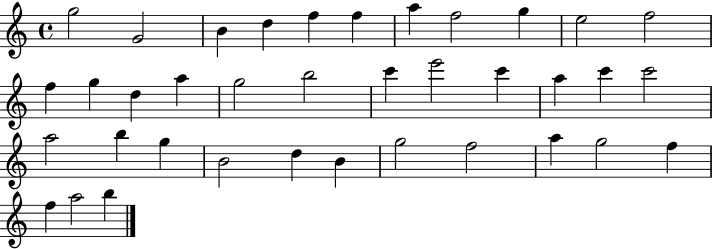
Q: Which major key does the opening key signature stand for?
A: C major